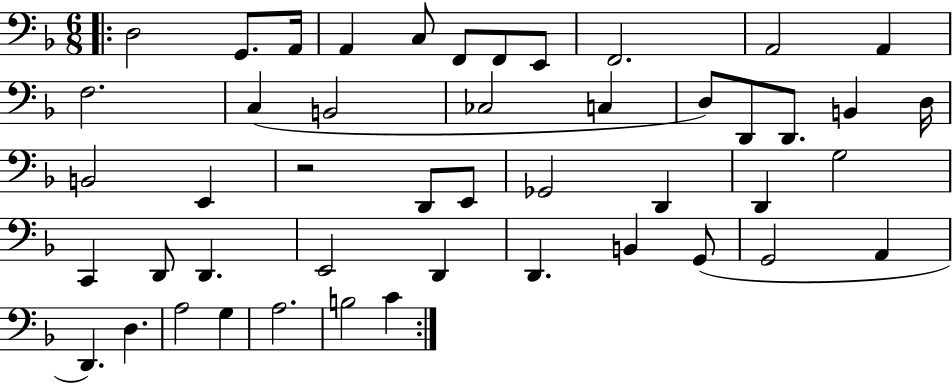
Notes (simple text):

D3/h G2/e. A2/s A2/q C3/e F2/e F2/e E2/e F2/h. A2/h A2/q F3/h. C3/q B2/h Cb3/h C3/q D3/e D2/e D2/e. B2/q D3/s B2/h E2/q R/h D2/e E2/e Gb2/h D2/q D2/q G3/h C2/q D2/e D2/q. E2/h D2/q D2/q. B2/q G2/e G2/h A2/q D2/q. D3/q. A3/h G3/q A3/h. B3/h C4/q